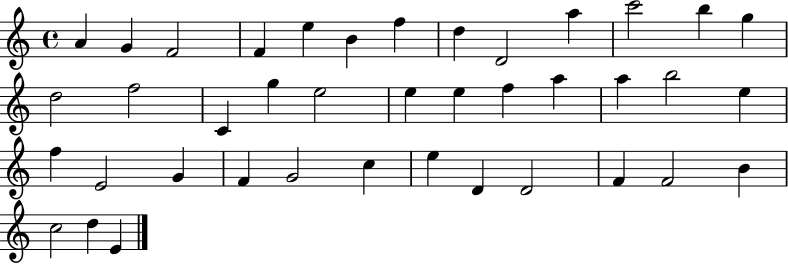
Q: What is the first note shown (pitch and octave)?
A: A4